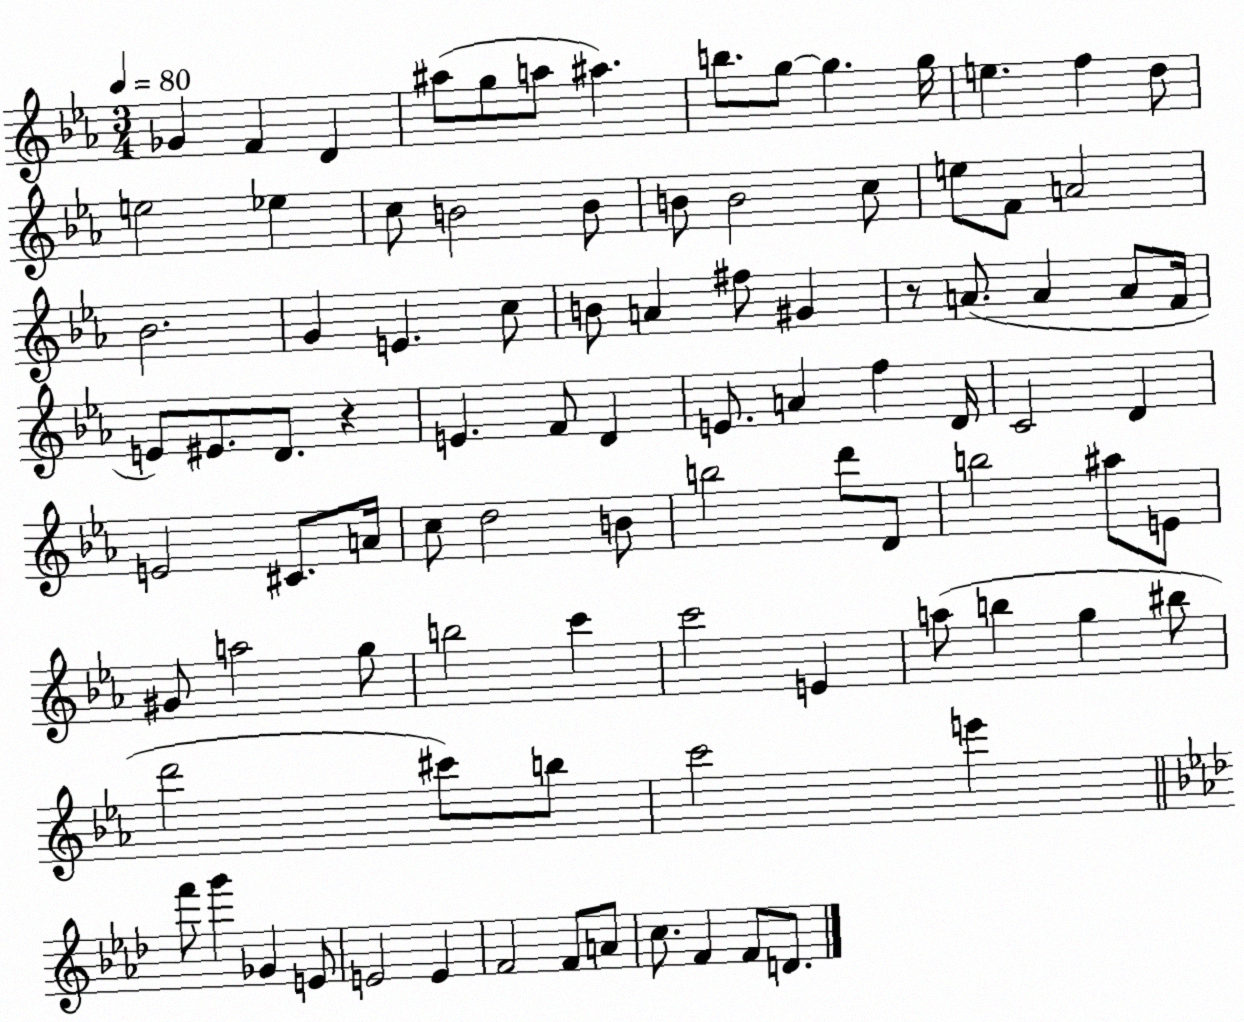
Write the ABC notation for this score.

X:1
T:
M:3/4
L:1/8
Q:1/4=80
K:Eb
_G2 F2 D2 | (^a g =a ^a3) | =b3/2 g- g3 g/2 | =e3 f2 d |
=e4 _e2 | c =B4 =B | =B =B4 c | =e F =A4 |
B6 | G2 =E3 c | =B =A2 ^f ^G2 | z (=A3/2 =A2 =A F/2 |
=E) ^E3/2 D3/2 z2 | =E3 F D2 | =E3/2 =A2 f2 D/2 | C4 D2 |
=E4 ^C3/2 =A/2 | c d4 =B | =b4 d' D | =b4 ^a =E |
^G =a4 =g | =b4 c'2 | c'4 =E2 | (=a =b2 g2 ^b |
d'4 ^c') =b | c'4 =e'2 ||
K:Fm
f' g'2 _G2 =E | =E4 =E2 | F4 F =A | c3/2 F2 F =D3/2 |]